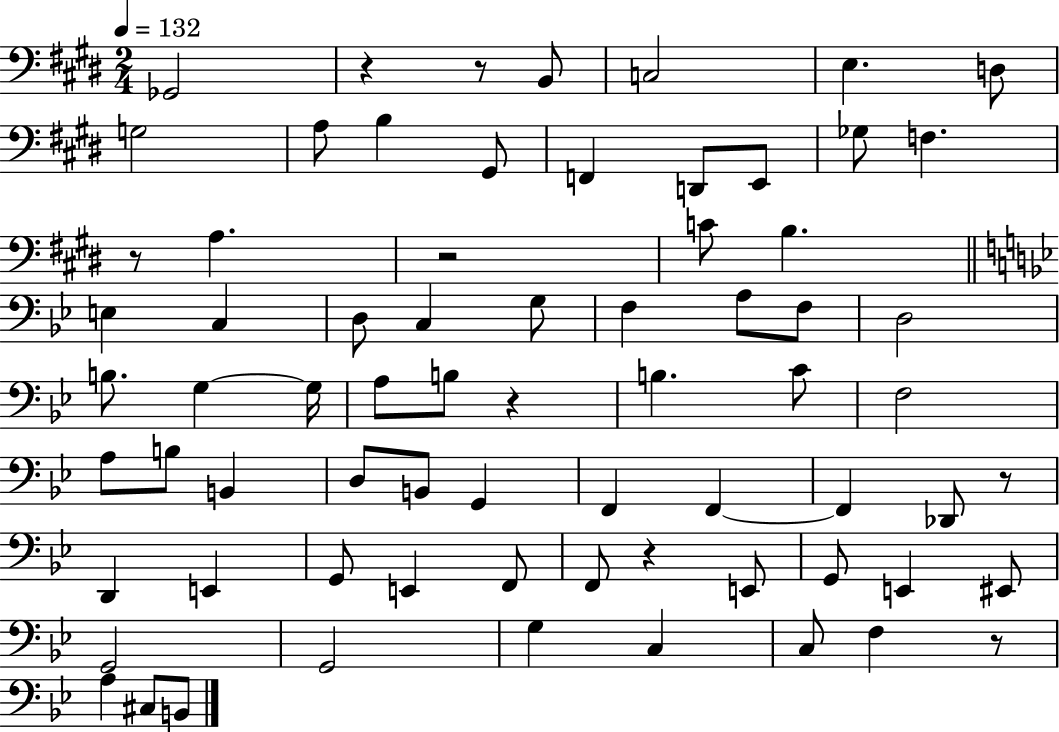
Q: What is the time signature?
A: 2/4